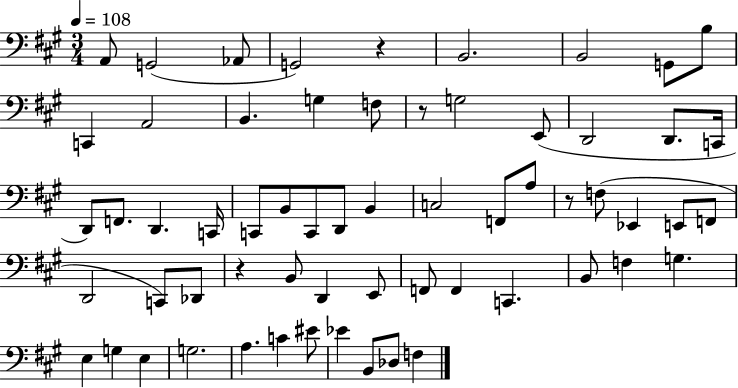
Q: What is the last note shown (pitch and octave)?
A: F3